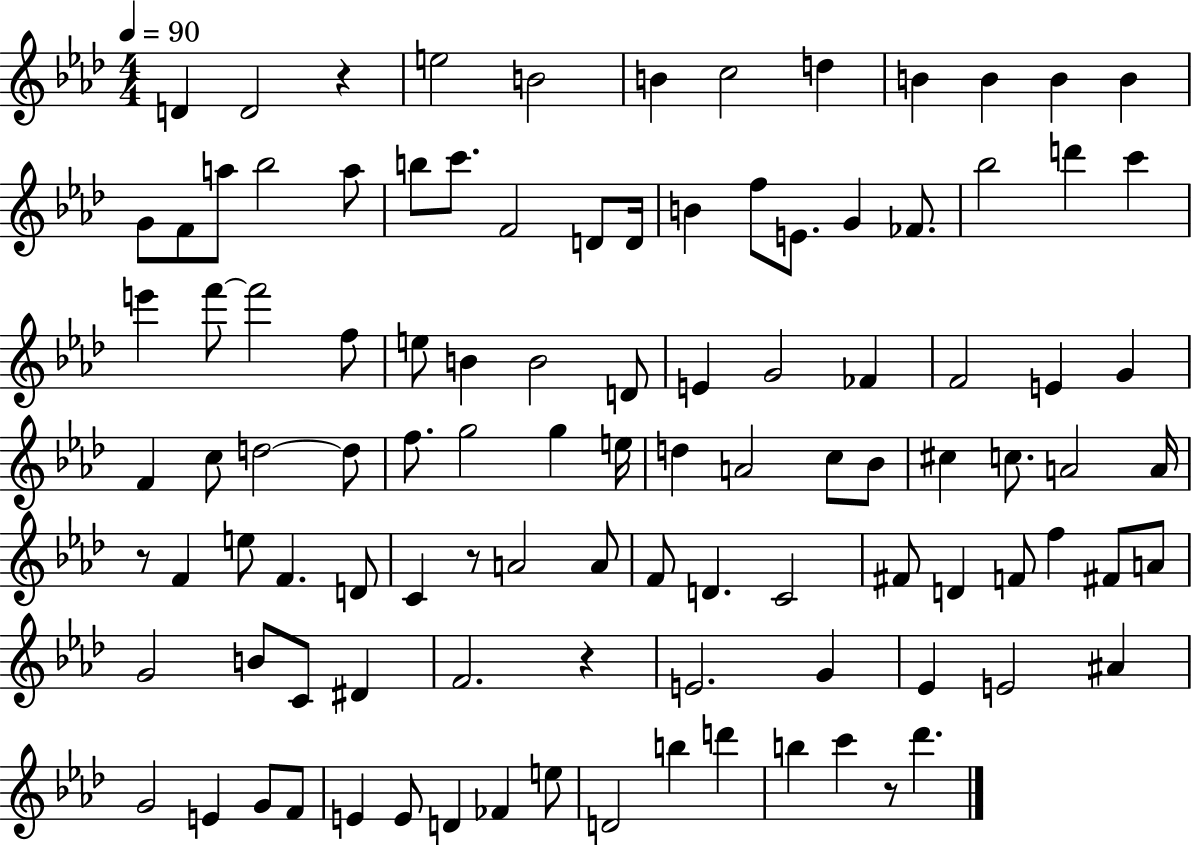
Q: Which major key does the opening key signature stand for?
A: Ab major